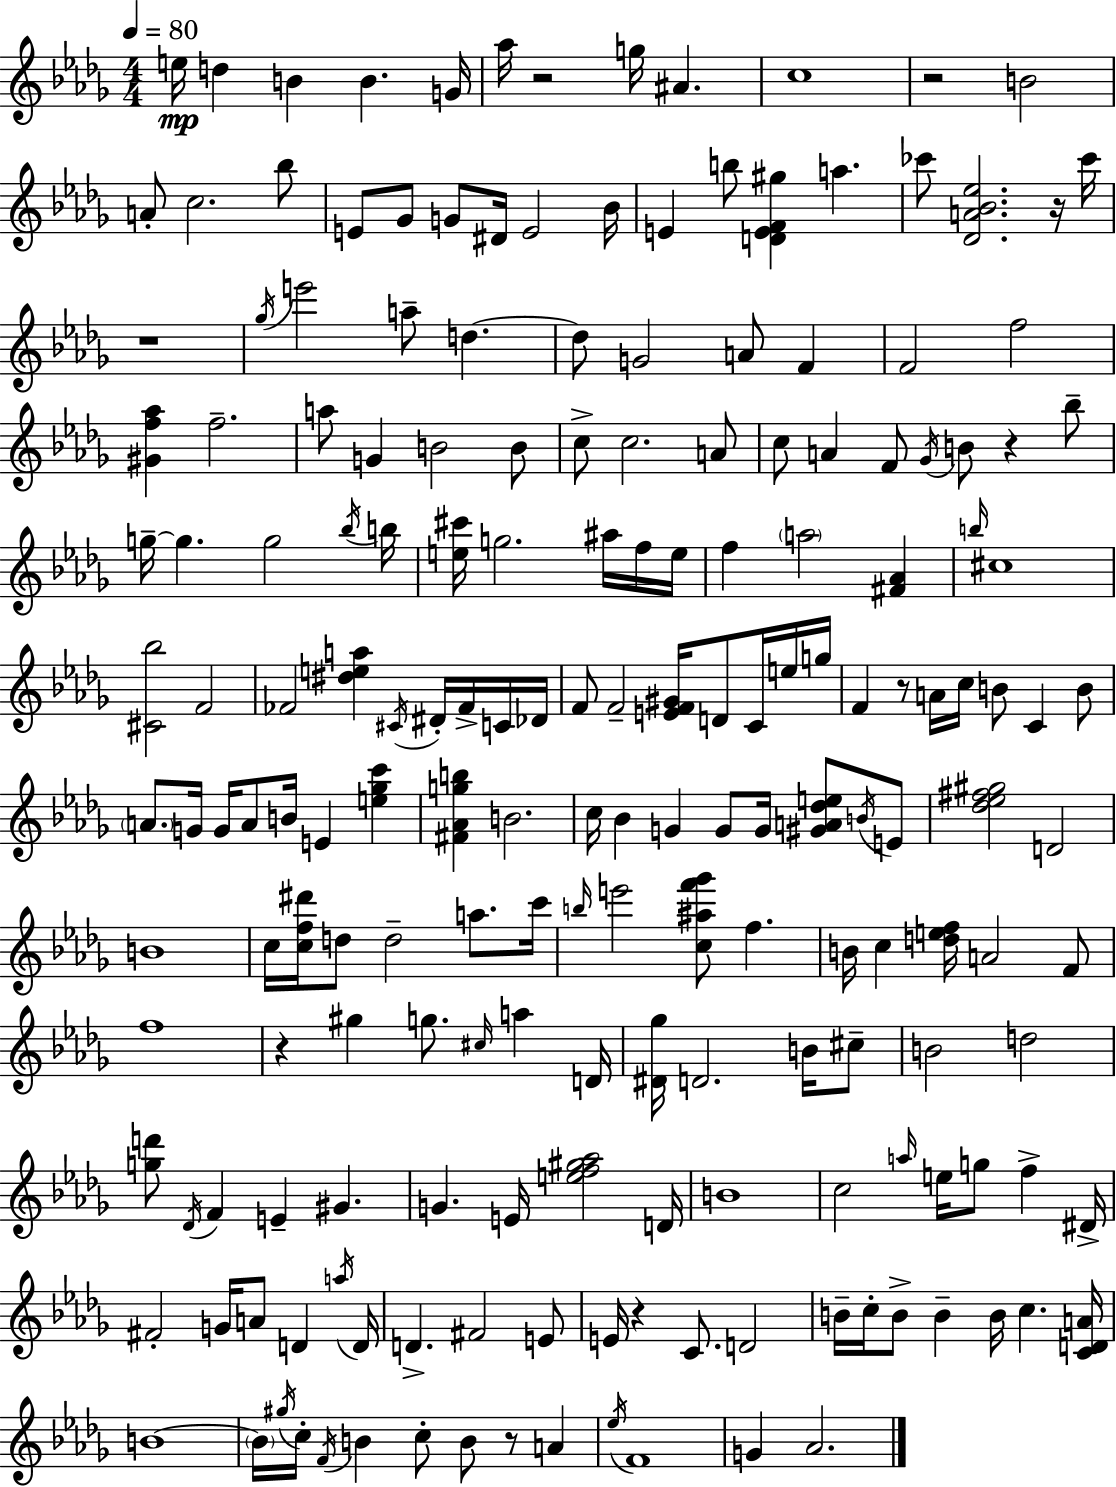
{
  \clef treble
  \numericTimeSignature
  \time 4/4
  \key bes \minor
  \tempo 4 = 80
  e''16\mp d''4 b'4 b'4. g'16 | aes''16 r2 g''16 ais'4. | c''1 | r2 b'2 | \break a'8-. c''2. bes''8 | e'8 ges'8 g'8 dis'16 e'2 bes'16 | e'4 b''8 <d' e' f' gis''>4 a''4. | ces'''8 <des' a' bes' ees''>2. r16 ces'''16 | \break r1 | \acciaccatura { ges''16 } e'''2 a''8-- d''4.~ | d''8 g'2 a'8 f'4 | f'2 f''2 | \break <gis' f'' aes''>4 f''2.-- | a''8 g'4 b'2 b'8 | c''8-> c''2. a'8 | c''8 a'4 f'8 \acciaccatura { ges'16 } b'8 r4 bes''8-- | \break g''16--~ g''4. g''2 \acciaccatura { bes''16 } b''16 | <e'' cis'''>16 g''2. ais''16 f''16 e''16 | f''4 \parenthesize a''2 <fis' aes'>4 | \grace { b''16 } cis''1 | \break <cis' bes''>2 f'2 | fes'2 <dis'' e'' a''>4 \acciaccatura { cis'16 } dis'16-. fes'16-> c'16 des'16 | f'8 f'2-- <e' f' gis'>16 d'8 c'16 e''16 g''16 | f'4 r8 a'16 c''16 b'8 c'4 b'8 | \break \parenthesize a'8. g'16 g'16 a'8 b'16 e'4 <e'' ges'' c'''>4 | <fis' aes' g'' b''>4 b'2. | c''16 bes'4 g'4 g'8 g'16 <gis' a' des'' e''>8 \acciaccatura { b'16 } e'8 | <des'' ees'' fis'' gis''>2 d'2 | \break b'1 | c''16 <c'' f'' dis'''>16 d''8 d''2-- a''8. c'''16 | \grace { b''16 } e'''2 <c'' ais'' f''' ges'''>8 f''4. | b'16 c''4 <d'' e'' f''>16 a'2 f'8 | \break f''1 | r4 gis''4 g''8. \grace { cis''16 } a''4 d'16 | <dis' ges''>16 d'2. b'16 cis''8-- | b'2 d''2 | \break <g'' d'''>8 \acciaccatura { des'16 } f'4 e'4-- gis'4. | g'4. e'16 <e'' f'' gis'' aes''>2 d'16 | b'1 | c''2 \grace { a''16 } e''16 g''8 f''4-> dis'16-> | \break fis'2-. g'16 a'8 d'4 \acciaccatura { a''16 } d'16 | d'4.-> fis'2 e'8 | e'16 r4 c'8. d'2 | b'16-- c''16-. b'8-> b'4-- b'16 c''4. <c' d' a'>16 | \break b'1~ | \parenthesize b'16 \acciaccatura { gis''16 } c''16-. \acciaccatura { f'16 } b'4 c''8-. b'8 r8 a'4 | \acciaccatura { ees''16 } f'1 | g'4 aes'2. | \break \bar "|."
}